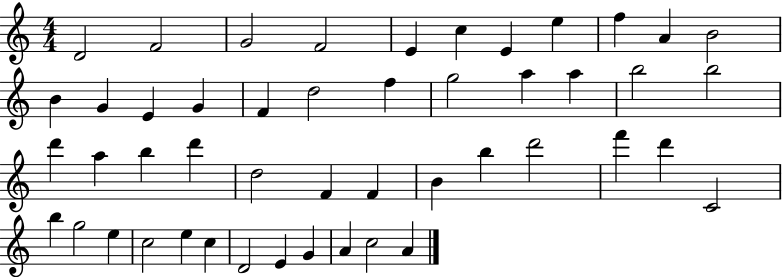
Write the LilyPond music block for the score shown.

{
  \clef treble
  \numericTimeSignature
  \time 4/4
  \key c \major
  d'2 f'2 | g'2 f'2 | e'4 c''4 e'4 e''4 | f''4 a'4 b'2 | \break b'4 g'4 e'4 g'4 | f'4 d''2 f''4 | g''2 a''4 a''4 | b''2 b''2 | \break d'''4 a''4 b''4 d'''4 | d''2 f'4 f'4 | b'4 b''4 d'''2 | f'''4 d'''4 c'2 | \break b''4 g''2 e''4 | c''2 e''4 c''4 | d'2 e'4 g'4 | a'4 c''2 a'4 | \break \bar "|."
}